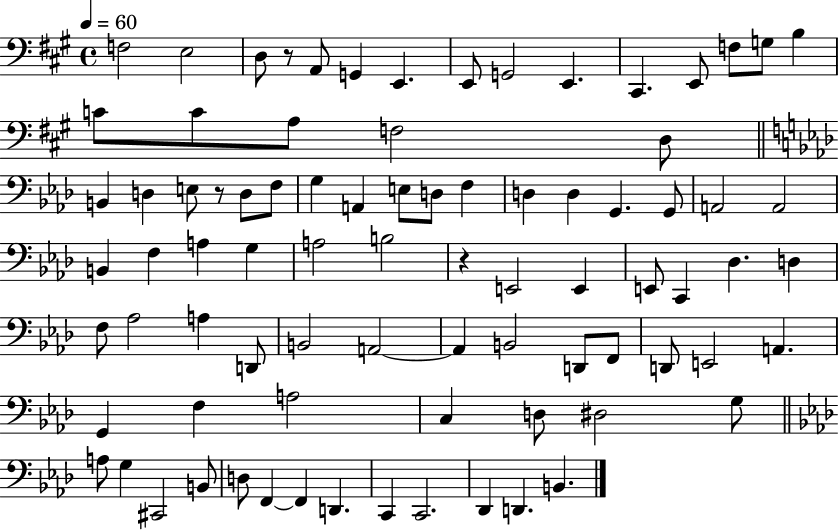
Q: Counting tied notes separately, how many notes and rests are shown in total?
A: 83